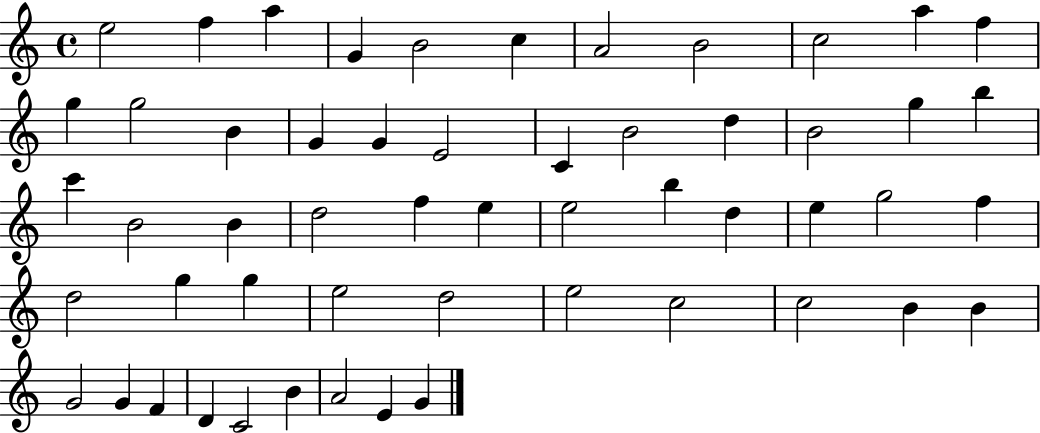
E5/h F5/q A5/q G4/q B4/h C5/q A4/h B4/h C5/h A5/q F5/q G5/q G5/h B4/q G4/q G4/q E4/h C4/q B4/h D5/q B4/h G5/q B5/q C6/q B4/h B4/q D5/h F5/q E5/q E5/h B5/q D5/q E5/q G5/h F5/q D5/h G5/q G5/q E5/h D5/h E5/h C5/h C5/h B4/q B4/q G4/h G4/q F4/q D4/q C4/h B4/q A4/h E4/q G4/q